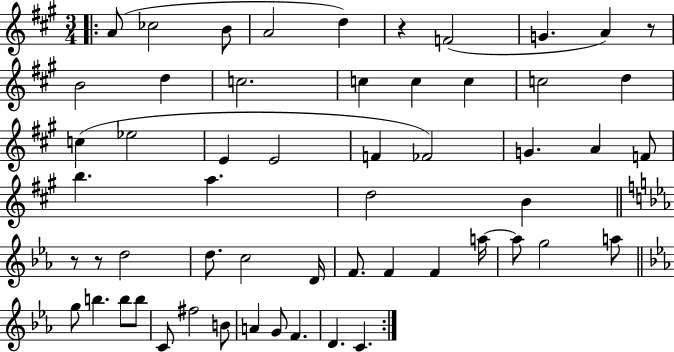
X:1
T:
M:3/4
L:1/8
K:A
|: (A _c4 B | A4 d2) | z2 (=F4 | =G3 A2) z |
B4 d2 | =c6 | =c2 =c2 =c2 | =c4 d2 |
(=c2 _e4 | E2 E4 | =F2 _F4) | =G3 A2 =F |
b3 a3 | d4 B2 ||
K:Eb
z z d4 | d3/2 c4 D/2 | F3/2 F2 F2 =a/2- | =a g4 =a ||
K:Cm
g =b3 =b =b | C ^f4 =B | =A2 G F3 | D3 C3 :|